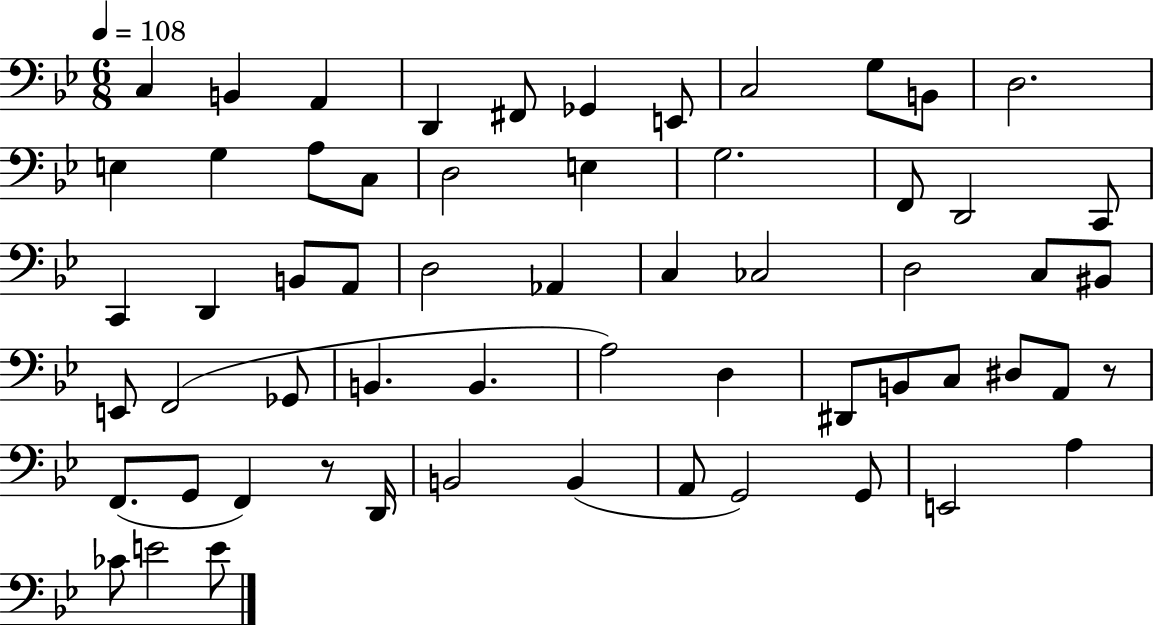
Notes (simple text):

C3/q B2/q A2/q D2/q F#2/e Gb2/q E2/e C3/h G3/e B2/e D3/h. E3/q G3/q A3/e C3/e D3/h E3/q G3/h. F2/e D2/h C2/e C2/q D2/q B2/e A2/e D3/h Ab2/q C3/q Cb3/h D3/h C3/e B#2/e E2/e F2/h Gb2/e B2/q. B2/q. A3/h D3/q D#2/e B2/e C3/e D#3/e A2/e R/e F2/e. G2/e F2/q R/e D2/s B2/h B2/q A2/e G2/h G2/e E2/h A3/q Cb4/e E4/h E4/e